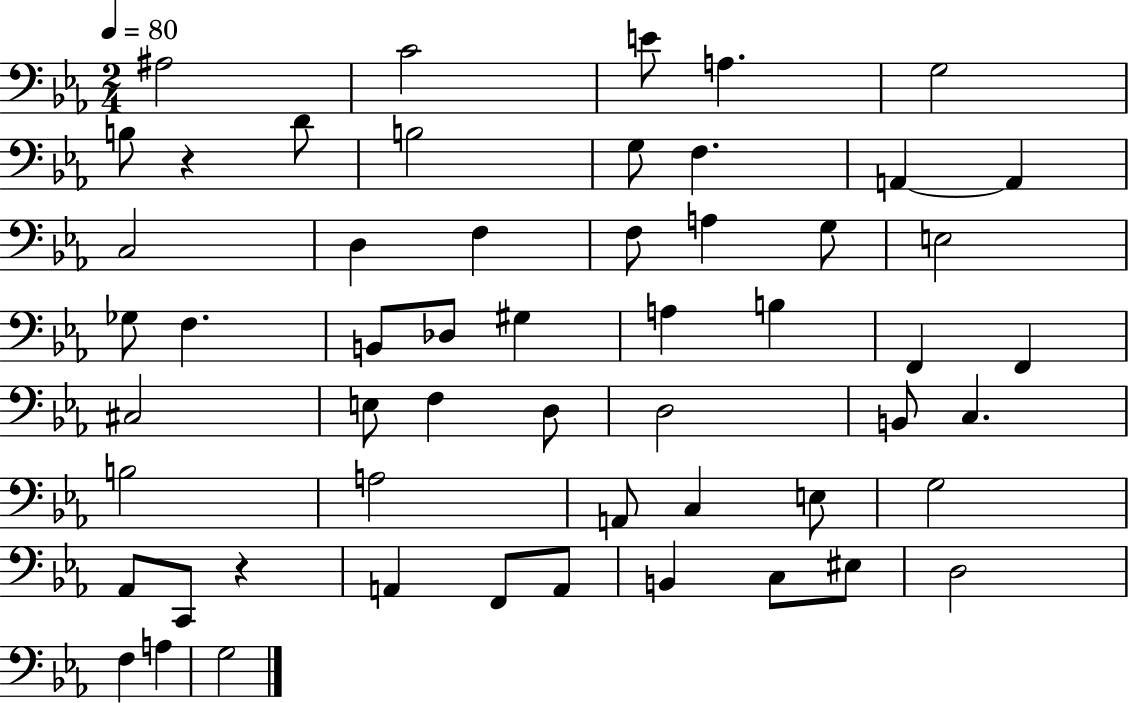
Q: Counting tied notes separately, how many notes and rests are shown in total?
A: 55